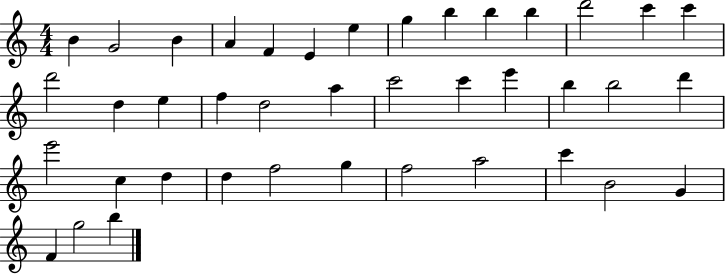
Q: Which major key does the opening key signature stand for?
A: C major